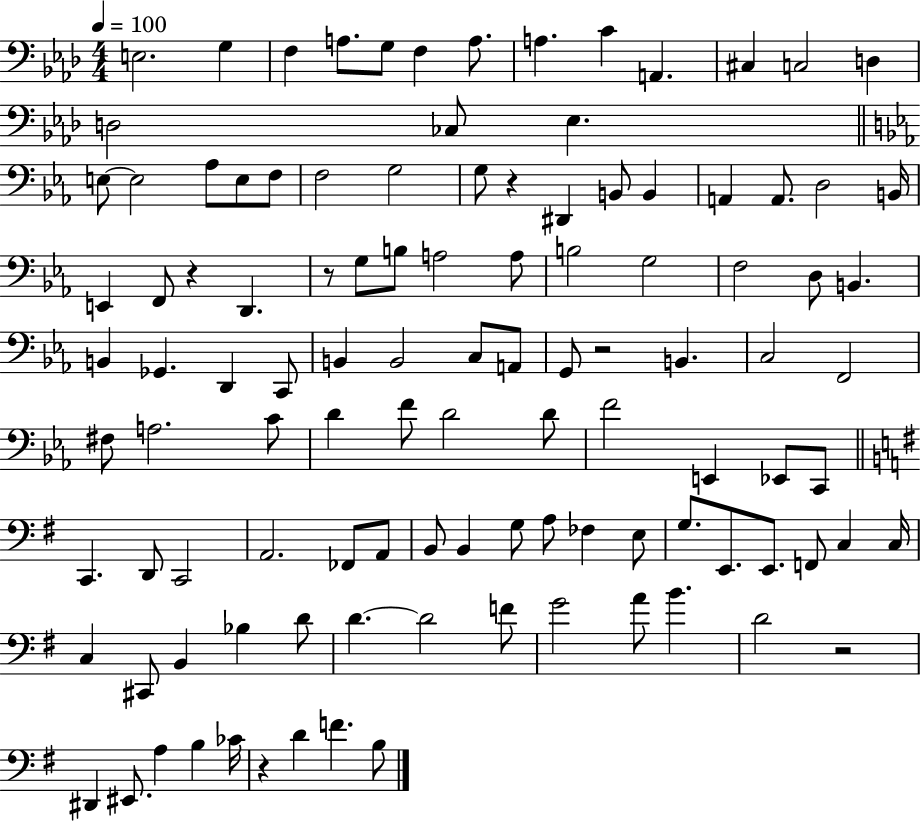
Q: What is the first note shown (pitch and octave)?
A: E3